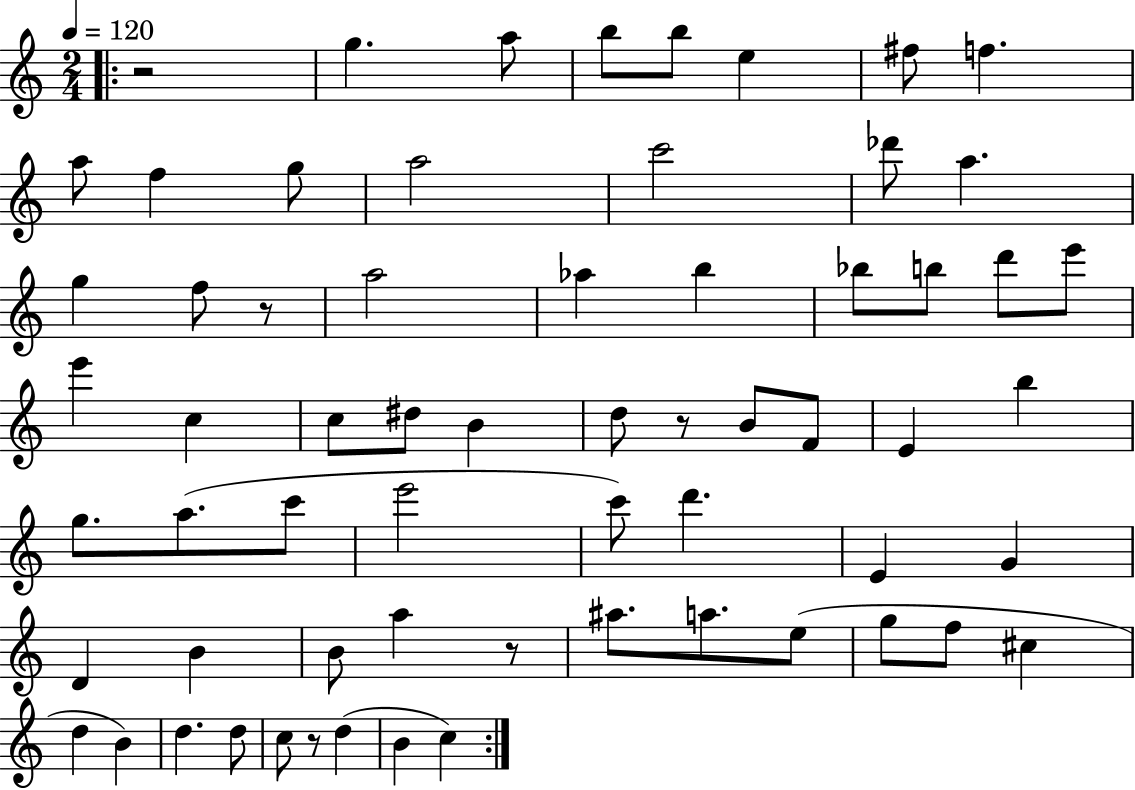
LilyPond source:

{
  \clef treble
  \numericTimeSignature
  \time 2/4
  \key c \major
  \tempo 4 = 120
  \repeat volta 2 { \bar ".|:" r2 | g''4. a''8 | b''8 b''8 e''4 | fis''8 f''4. | \break a''8 f''4 g''8 | a''2 | c'''2 | des'''8 a''4. | \break g''4 f''8 r8 | a''2 | aes''4 b''4 | bes''8 b''8 d'''8 e'''8 | \break e'''4 c''4 | c''8 dis''8 b'4 | d''8 r8 b'8 f'8 | e'4 b''4 | \break g''8. a''8.( c'''8 | e'''2 | c'''8) d'''4. | e'4 g'4 | \break d'4 b'4 | b'8 a''4 r8 | ais''8. a''8. e''8( | g''8 f''8 cis''4 | \break d''4 b'4) | d''4. d''8 | c''8 r8 d''4( | b'4 c''4) | \break }
}